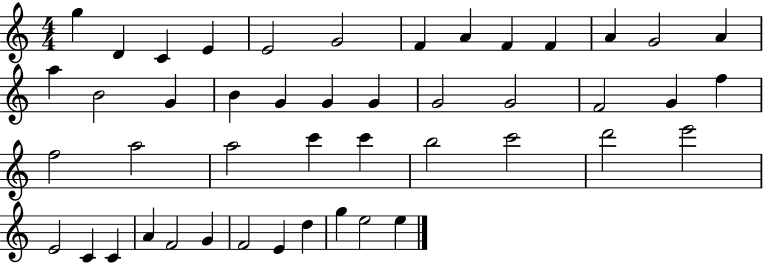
{
  \clef treble
  \numericTimeSignature
  \time 4/4
  \key c \major
  g''4 d'4 c'4 e'4 | e'2 g'2 | f'4 a'4 f'4 f'4 | a'4 g'2 a'4 | \break a''4 b'2 g'4 | b'4 g'4 g'4 g'4 | g'2 g'2 | f'2 g'4 f''4 | \break f''2 a''2 | a''2 c'''4 c'''4 | b''2 c'''2 | d'''2 e'''2 | \break e'2 c'4 c'4 | a'4 f'2 g'4 | f'2 e'4 d''4 | g''4 e''2 e''4 | \break \bar "|."
}